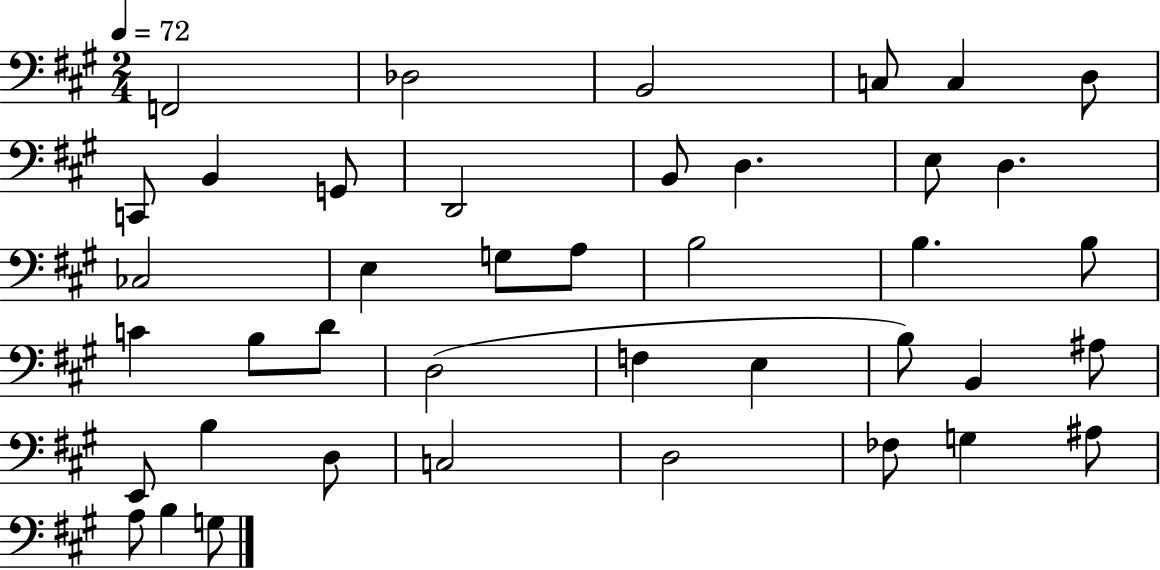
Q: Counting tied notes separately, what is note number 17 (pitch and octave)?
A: G3